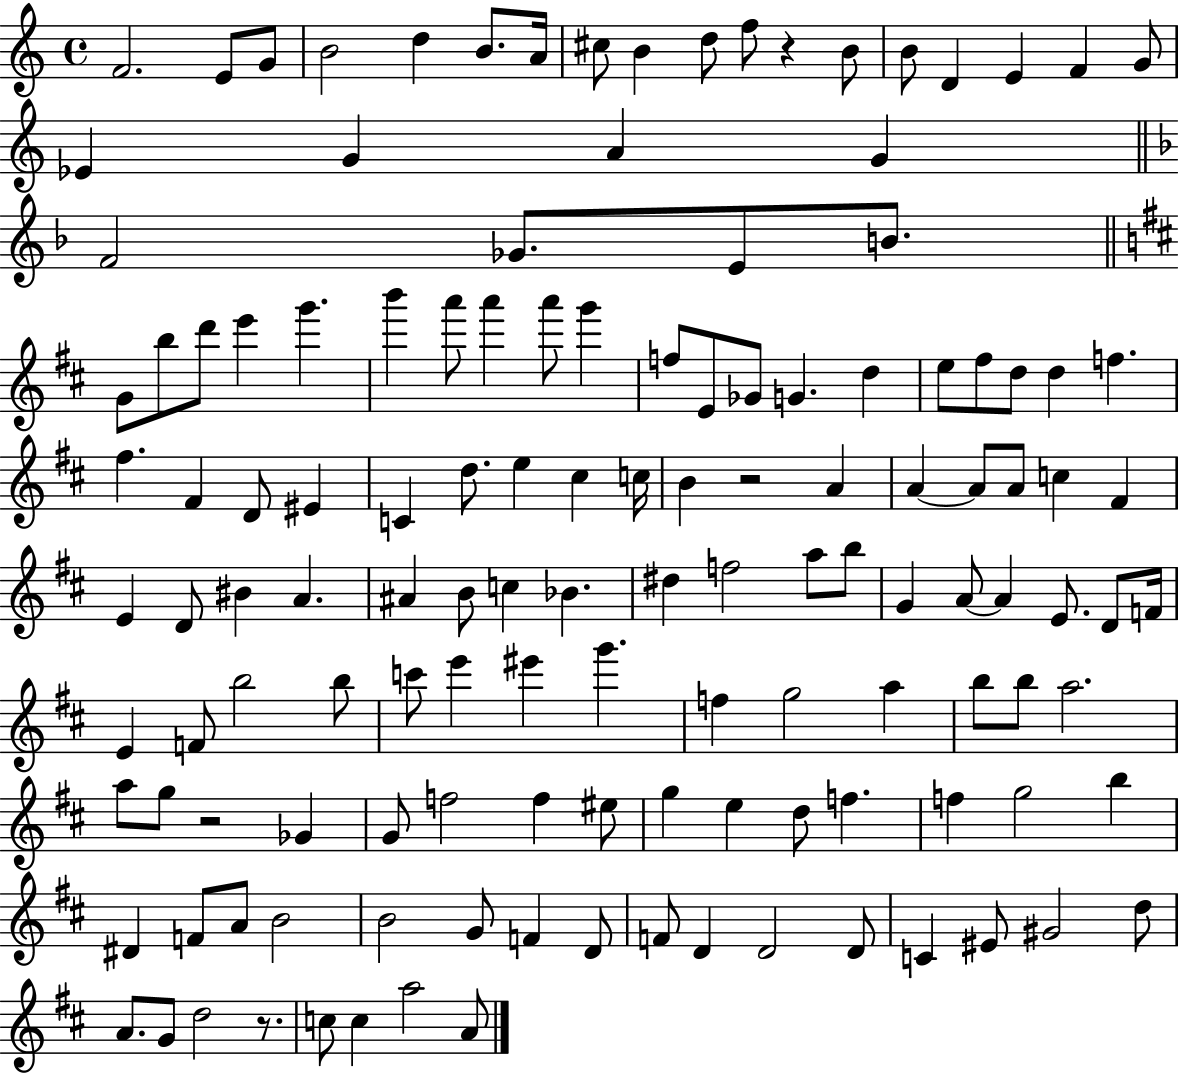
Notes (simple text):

F4/h. E4/e G4/e B4/h D5/q B4/e. A4/s C#5/e B4/q D5/e F5/e R/q B4/e B4/e D4/q E4/q F4/q G4/e Eb4/q G4/q A4/q G4/q F4/h Gb4/e. E4/e B4/e. G4/e B5/e D6/e E6/q G6/q. B6/q A6/e A6/q A6/e G6/q F5/e E4/e Gb4/e G4/q. D5/q E5/e F#5/e D5/e D5/q F5/q. F#5/q. F#4/q D4/e E#4/q C4/q D5/e. E5/q C#5/q C5/s B4/q R/h A4/q A4/q A4/e A4/e C5/q F#4/q E4/q D4/e B#4/q A4/q. A#4/q B4/e C5/q Bb4/q. D#5/q F5/h A5/e B5/e G4/q A4/e A4/q E4/e. D4/e F4/s E4/q F4/e B5/h B5/e C6/e E6/q E#6/q G6/q. F5/q G5/h A5/q B5/e B5/e A5/h. A5/e G5/e R/h Gb4/q G4/e F5/h F5/q E#5/e G5/q E5/q D5/e F5/q. F5/q G5/h B5/q D#4/q F4/e A4/e B4/h B4/h G4/e F4/q D4/e F4/e D4/q D4/h D4/e C4/q E#4/e G#4/h D5/e A4/e. G4/e D5/h R/e. C5/e C5/q A5/h A4/e